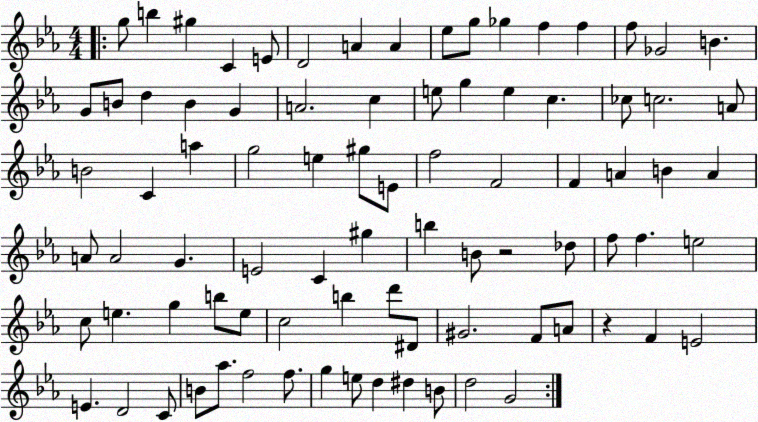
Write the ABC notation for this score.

X:1
T:
M:4/4
L:1/8
K:Eb
|: g =b2 ^g2 C2 =E | D4 =A2 =A2 | e g _g2 f2 f2 | f _G4 =B3 |
G =B d2 =B2 G2 | =A6 c2 | =e g2 =e2 c3 | _c =c6 =A |
=B4 C2 =a2 | g4 =e2 ^g =E | f4 F4 | F2 =A2 =B2 =A2 |
=A =A4 G3 | =E4 C2 ^g2 | =b2 =B z4 _d | f f3 =e4 |
c =e3 g2 =b =e | c4 =b2 d' ^D | ^G6 F =A | z2 F2 =E4 |
=E3 D4 C | =B a3/2 f4 f3/2 | g2 =e d2 ^d2 =B | d4 G4 :|